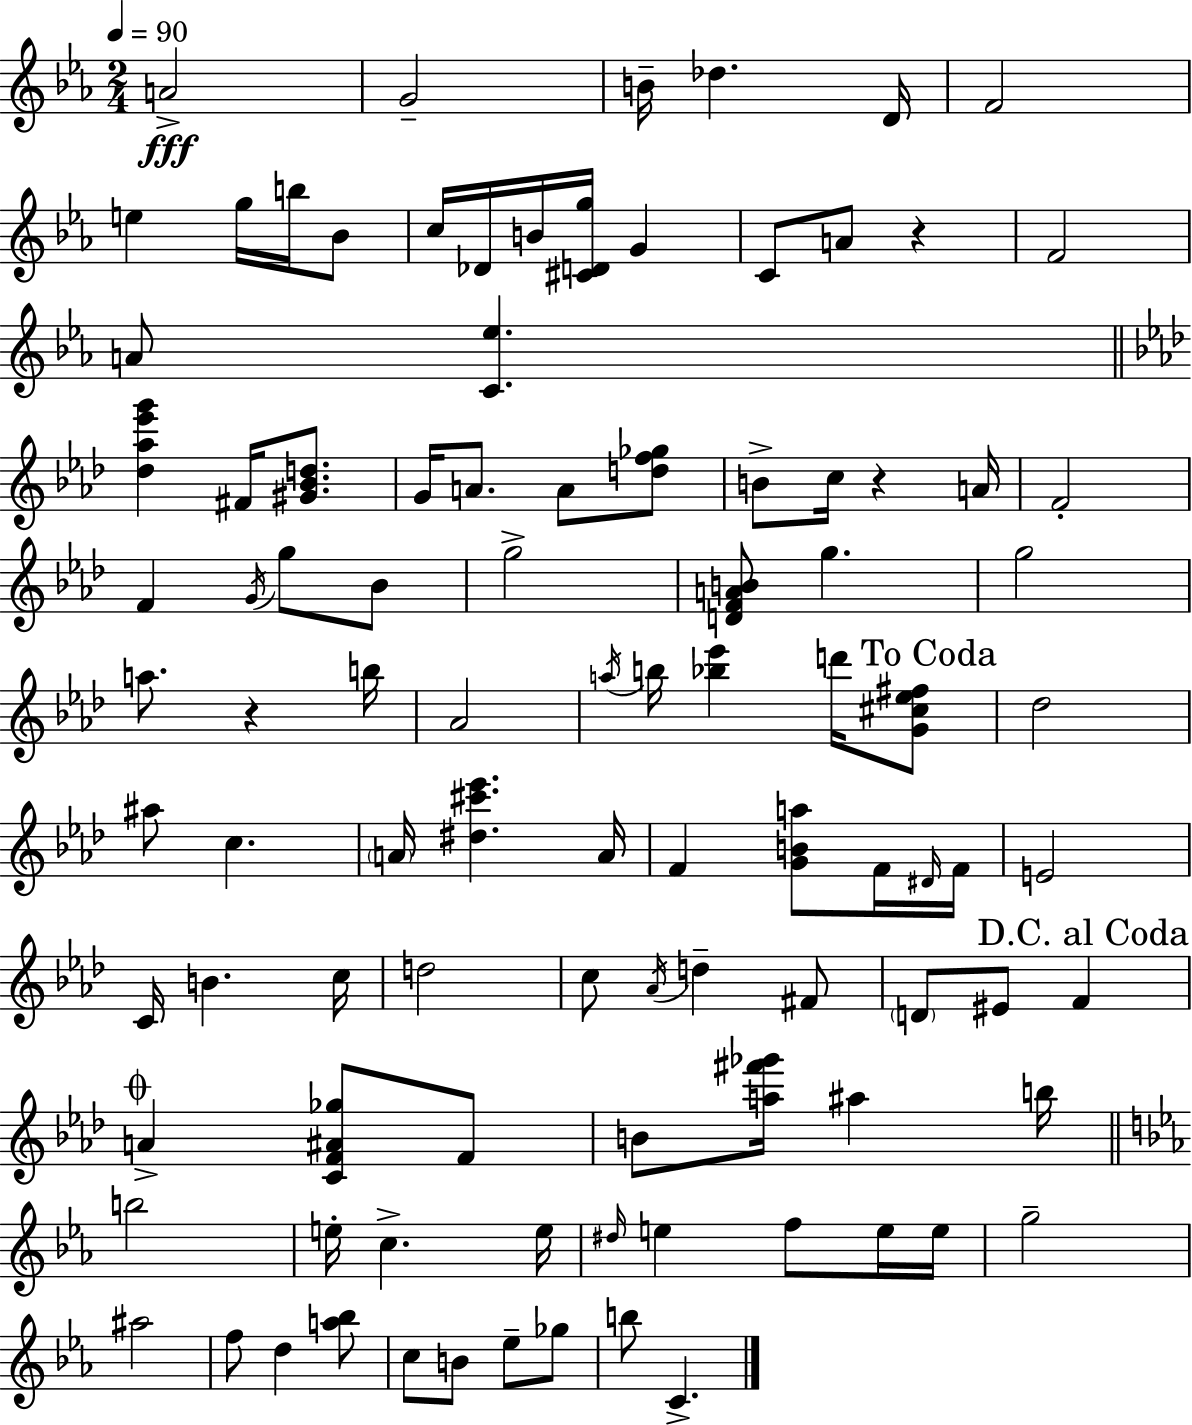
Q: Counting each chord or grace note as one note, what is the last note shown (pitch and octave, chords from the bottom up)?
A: C4